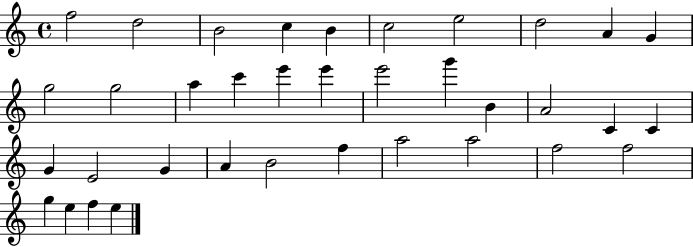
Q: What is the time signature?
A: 4/4